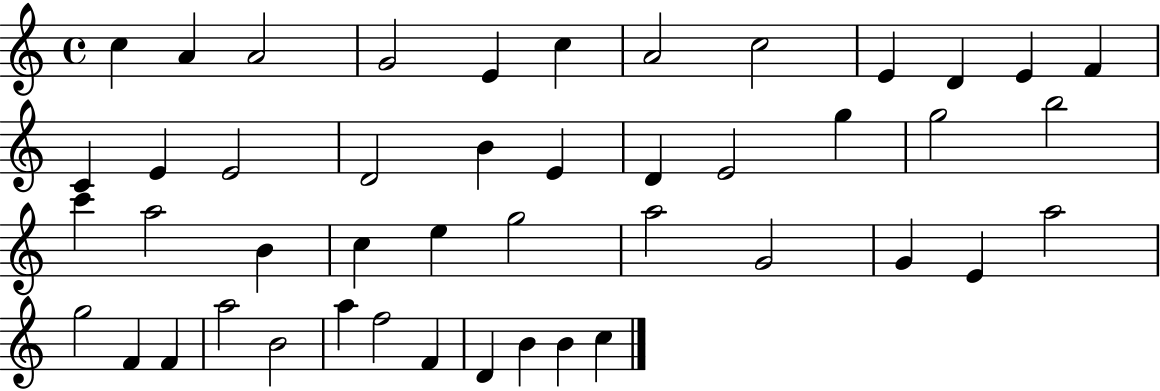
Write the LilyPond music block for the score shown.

{
  \clef treble
  \time 4/4
  \defaultTimeSignature
  \key c \major
  c''4 a'4 a'2 | g'2 e'4 c''4 | a'2 c''2 | e'4 d'4 e'4 f'4 | \break c'4 e'4 e'2 | d'2 b'4 e'4 | d'4 e'2 g''4 | g''2 b''2 | \break c'''4 a''2 b'4 | c''4 e''4 g''2 | a''2 g'2 | g'4 e'4 a''2 | \break g''2 f'4 f'4 | a''2 b'2 | a''4 f''2 f'4 | d'4 b'4 b'4 c''4 | \break \bar "|."
}